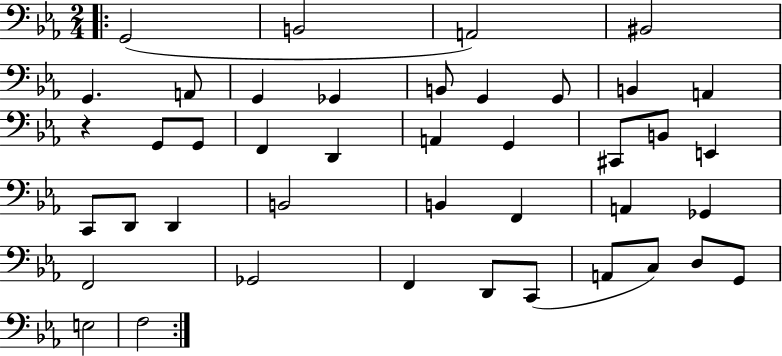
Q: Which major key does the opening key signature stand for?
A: Eb major